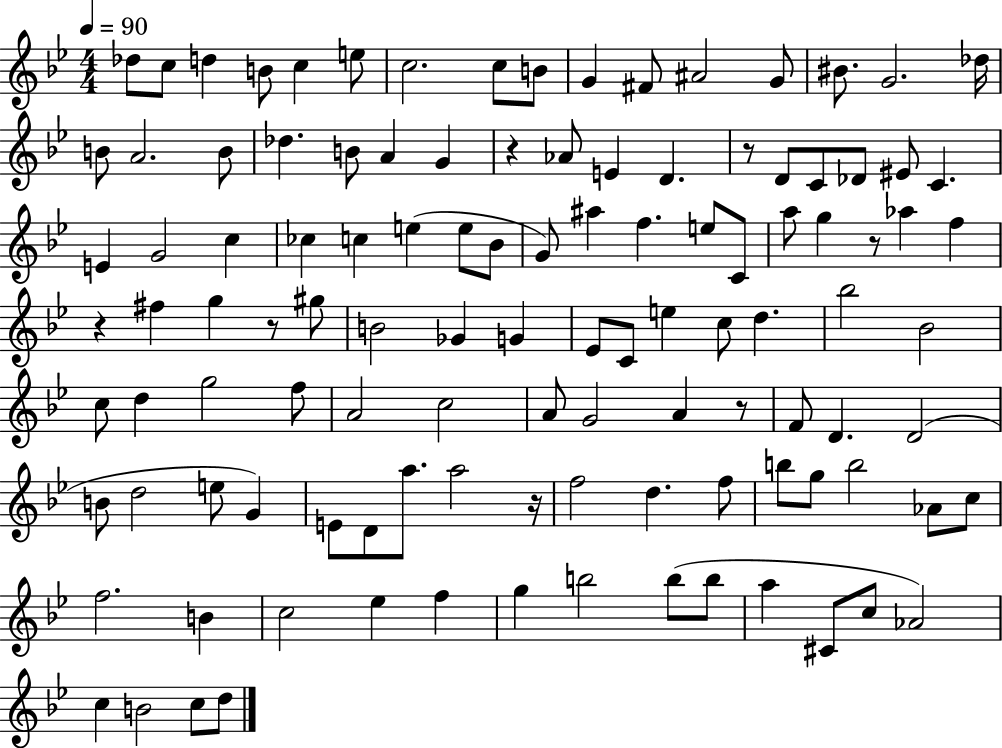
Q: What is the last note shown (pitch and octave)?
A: D5